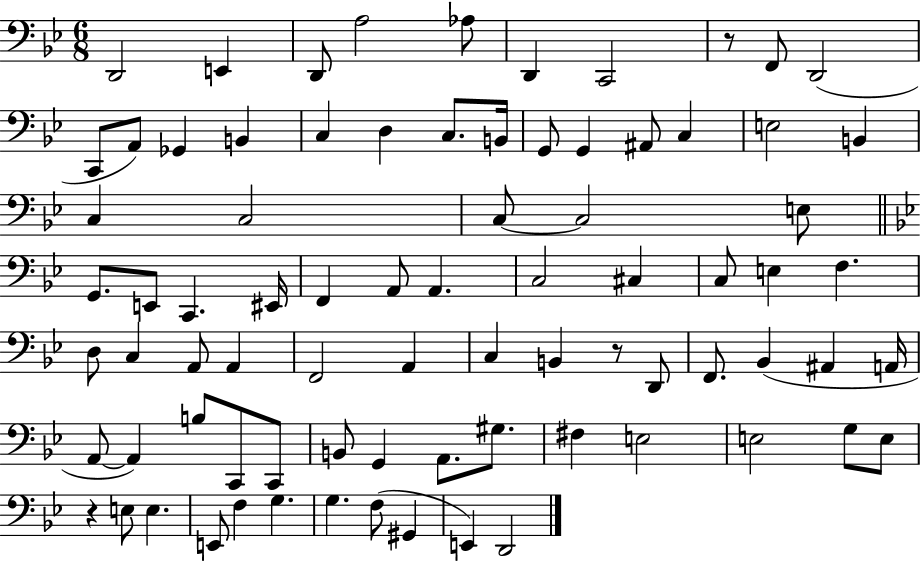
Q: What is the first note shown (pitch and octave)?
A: D2